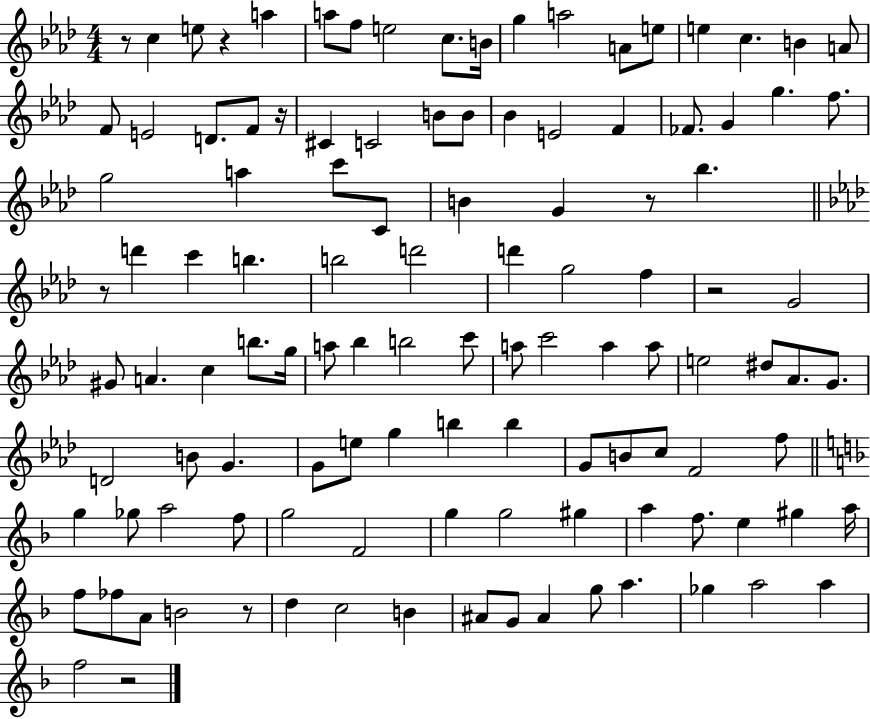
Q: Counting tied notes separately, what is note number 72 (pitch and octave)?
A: B5